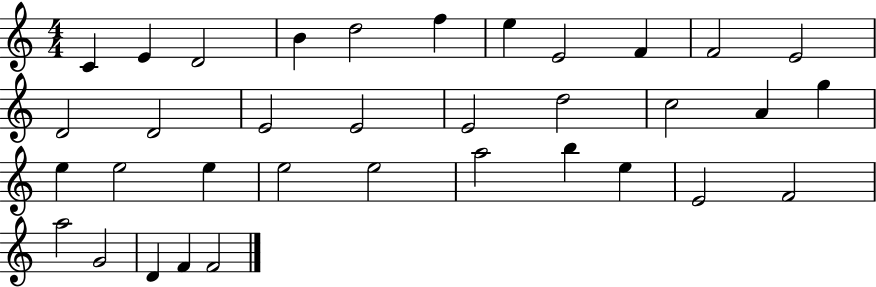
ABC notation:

X:1
T:
M:4/4
L:1/8
K:C
C2 E2 D4 | B2 d4 f2 | e2 E4 F2 | F4 E4 |
D4 D4 | E4 E4 | E4 d4 | c4 A2 g2 |
e2 e4 e2 | e4 e4 | a4 b2 e2 | E4 F4 |
a4 G4 | D2 F2 F4 |]